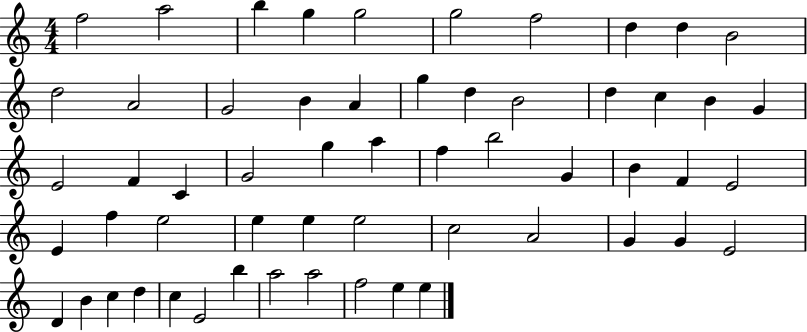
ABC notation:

X:1
T:
M:4/4
L:1/8
K:C
f4 a4 | b2 g2 g4 | g4 f4 | d2 d2 B4 |
d4 A4 | G4 B2 A2 | g2 d2 B4 | d2 c2 B2 G2 |
E4 F2 C2 | G4 g2 a2 | f2 b4 G2 | B2 F2 E4 |
E2 f2 e4 | e2 e2 e4 | c4 A4 | G2 G2 E4 |
D2 B2 c2 d2 | c2 E4 b2 | a4 a4 | f4 e2 e2 |]